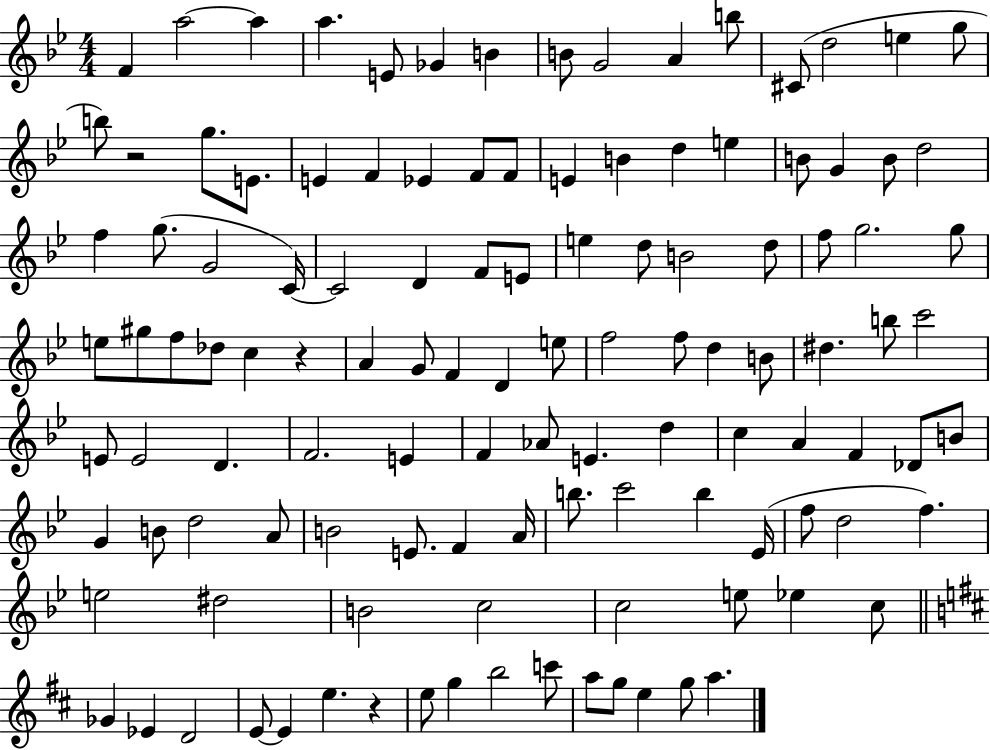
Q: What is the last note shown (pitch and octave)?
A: A5